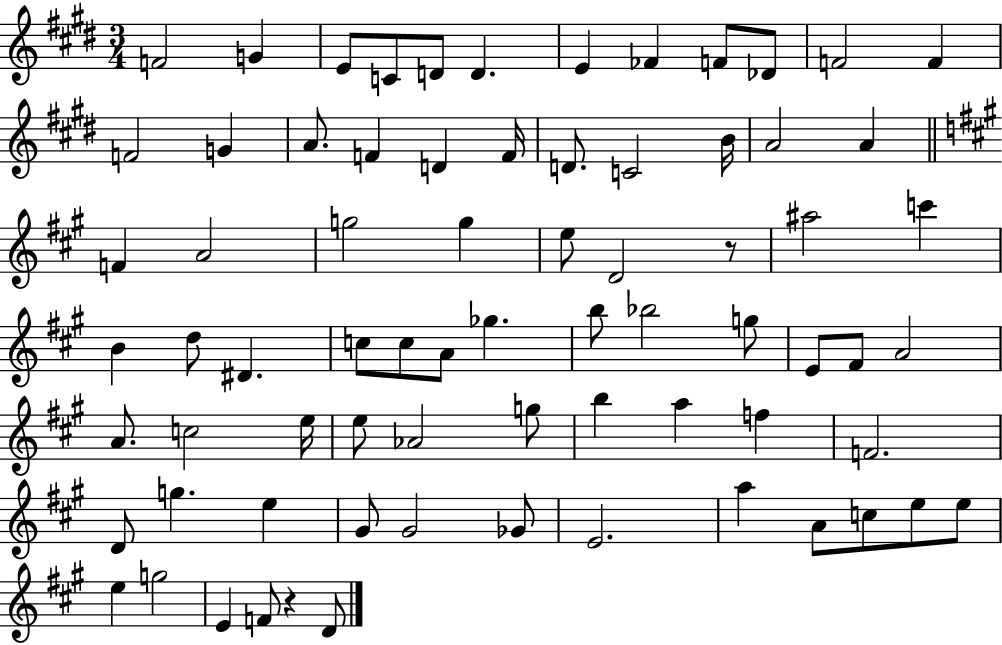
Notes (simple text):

F4/h G4/q E4/e C4/e D4/e D4/q. E4/q Fb4/q F4/e Db4/e F4/h F4/q F4/h G4/q A4/e. F4/q D4/q F4/s D4/e. C4/h B4/s A4/h A4/q F4/q A4/h G5/h G5/q E5/e D4/h R/e A#5/h C6/q B4/q D5/e D#4/q. C5/e C5/e A4/e Gb5/q. B5/e Bb5/h G5/e E4/e F#4/e A4/h A4/e. C5/h E5/s E5/e Ab4/h G5/e B5/q A5/q F5/q F4/h. D4/e G5/q. E5/q G#4/e G#4/h Gb4/e E4/h. A5/q A4/e C5/e E5/e E5/e E5/q G5/h E4/q F4/e R/q D4/e